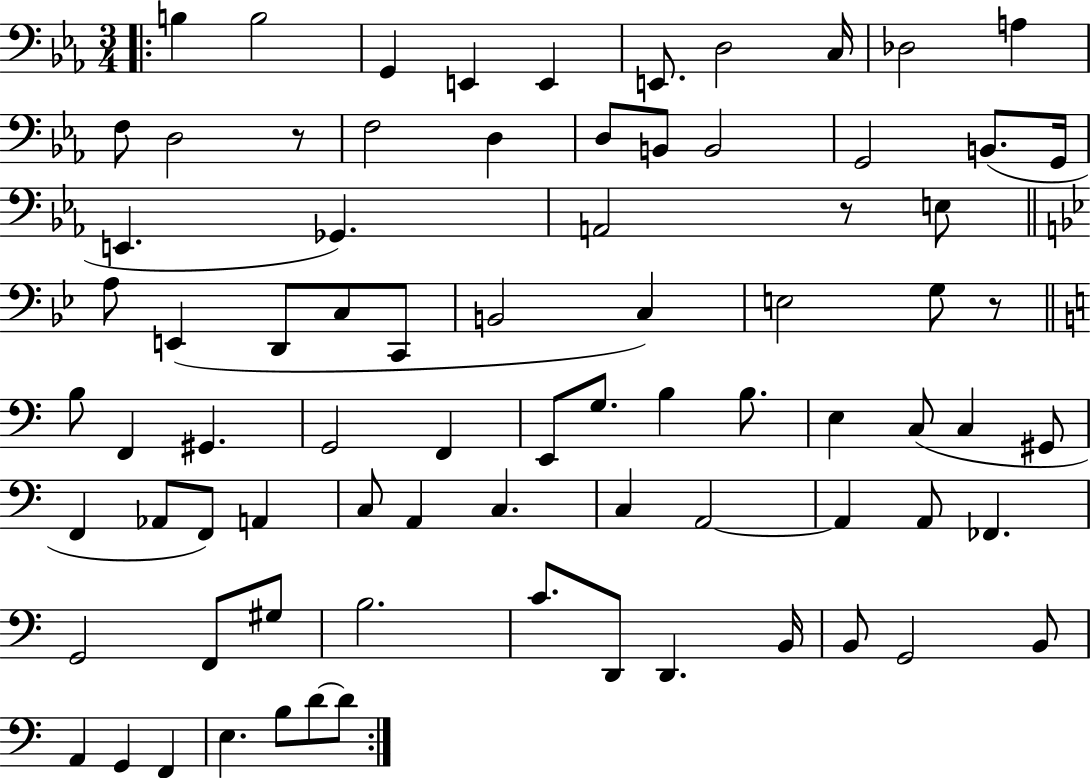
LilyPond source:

{
  \clef bass
  \numericTimeSignature
  \time 3/4
  \key ees \major
  \repeat volta 2 { \bar ".|:" b4 b2 | g,4 e,4 e,4 | e,8. d2 c16 | des2 a4 | \break f8 d2 r8 | f2 d4 | d8 b,8 b,2 | g,2 b,8.( g,16 | \break e,4. ges,4.) | a,2 r8 e8 | \bar "||" \break \key g \minor a8 e,4( d,8 c8 c,8 | b,2 c4) | e2 g8 r8 | \bar "||" \break \key c \major b8 f,4 gis,4. | g,2 f,4 | e,8 g8. b4 b8. | e4 c8( c4 gis,8 | \break f,4 aes,8 f,8) a,4 | c8 a,4 c4. | c4 a,2~ | a,4 a,8 fes,4. | \break g,2 f,8 gis8 | b2. | c'8. d,8 d,4. b,16 | b,8 g,2 b,8 | \break a,4 g,4 f,4 | e4. b8 d'8~ d'8 | }
}